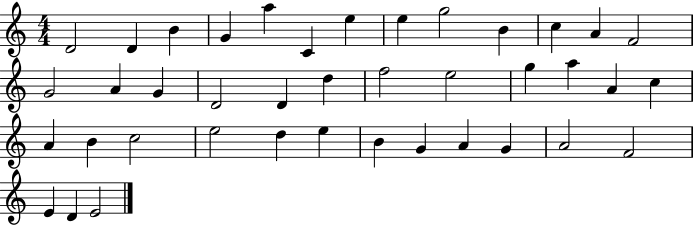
X:1
T:
M:4/4
L:1/8
K:C
D4 D2 B2 | G2 a2 C2 e2 | e2 g4 B2 | c2 A2 F4 |
G4 A2 G2 | D4 D2 d2 | f4 e4 | g2 a2 A2 c2 |
A2 B2 c4 | e4 d2 e2 | B2 G2 A2 G2 | A4 F4 |
E2 D2 E4 |]